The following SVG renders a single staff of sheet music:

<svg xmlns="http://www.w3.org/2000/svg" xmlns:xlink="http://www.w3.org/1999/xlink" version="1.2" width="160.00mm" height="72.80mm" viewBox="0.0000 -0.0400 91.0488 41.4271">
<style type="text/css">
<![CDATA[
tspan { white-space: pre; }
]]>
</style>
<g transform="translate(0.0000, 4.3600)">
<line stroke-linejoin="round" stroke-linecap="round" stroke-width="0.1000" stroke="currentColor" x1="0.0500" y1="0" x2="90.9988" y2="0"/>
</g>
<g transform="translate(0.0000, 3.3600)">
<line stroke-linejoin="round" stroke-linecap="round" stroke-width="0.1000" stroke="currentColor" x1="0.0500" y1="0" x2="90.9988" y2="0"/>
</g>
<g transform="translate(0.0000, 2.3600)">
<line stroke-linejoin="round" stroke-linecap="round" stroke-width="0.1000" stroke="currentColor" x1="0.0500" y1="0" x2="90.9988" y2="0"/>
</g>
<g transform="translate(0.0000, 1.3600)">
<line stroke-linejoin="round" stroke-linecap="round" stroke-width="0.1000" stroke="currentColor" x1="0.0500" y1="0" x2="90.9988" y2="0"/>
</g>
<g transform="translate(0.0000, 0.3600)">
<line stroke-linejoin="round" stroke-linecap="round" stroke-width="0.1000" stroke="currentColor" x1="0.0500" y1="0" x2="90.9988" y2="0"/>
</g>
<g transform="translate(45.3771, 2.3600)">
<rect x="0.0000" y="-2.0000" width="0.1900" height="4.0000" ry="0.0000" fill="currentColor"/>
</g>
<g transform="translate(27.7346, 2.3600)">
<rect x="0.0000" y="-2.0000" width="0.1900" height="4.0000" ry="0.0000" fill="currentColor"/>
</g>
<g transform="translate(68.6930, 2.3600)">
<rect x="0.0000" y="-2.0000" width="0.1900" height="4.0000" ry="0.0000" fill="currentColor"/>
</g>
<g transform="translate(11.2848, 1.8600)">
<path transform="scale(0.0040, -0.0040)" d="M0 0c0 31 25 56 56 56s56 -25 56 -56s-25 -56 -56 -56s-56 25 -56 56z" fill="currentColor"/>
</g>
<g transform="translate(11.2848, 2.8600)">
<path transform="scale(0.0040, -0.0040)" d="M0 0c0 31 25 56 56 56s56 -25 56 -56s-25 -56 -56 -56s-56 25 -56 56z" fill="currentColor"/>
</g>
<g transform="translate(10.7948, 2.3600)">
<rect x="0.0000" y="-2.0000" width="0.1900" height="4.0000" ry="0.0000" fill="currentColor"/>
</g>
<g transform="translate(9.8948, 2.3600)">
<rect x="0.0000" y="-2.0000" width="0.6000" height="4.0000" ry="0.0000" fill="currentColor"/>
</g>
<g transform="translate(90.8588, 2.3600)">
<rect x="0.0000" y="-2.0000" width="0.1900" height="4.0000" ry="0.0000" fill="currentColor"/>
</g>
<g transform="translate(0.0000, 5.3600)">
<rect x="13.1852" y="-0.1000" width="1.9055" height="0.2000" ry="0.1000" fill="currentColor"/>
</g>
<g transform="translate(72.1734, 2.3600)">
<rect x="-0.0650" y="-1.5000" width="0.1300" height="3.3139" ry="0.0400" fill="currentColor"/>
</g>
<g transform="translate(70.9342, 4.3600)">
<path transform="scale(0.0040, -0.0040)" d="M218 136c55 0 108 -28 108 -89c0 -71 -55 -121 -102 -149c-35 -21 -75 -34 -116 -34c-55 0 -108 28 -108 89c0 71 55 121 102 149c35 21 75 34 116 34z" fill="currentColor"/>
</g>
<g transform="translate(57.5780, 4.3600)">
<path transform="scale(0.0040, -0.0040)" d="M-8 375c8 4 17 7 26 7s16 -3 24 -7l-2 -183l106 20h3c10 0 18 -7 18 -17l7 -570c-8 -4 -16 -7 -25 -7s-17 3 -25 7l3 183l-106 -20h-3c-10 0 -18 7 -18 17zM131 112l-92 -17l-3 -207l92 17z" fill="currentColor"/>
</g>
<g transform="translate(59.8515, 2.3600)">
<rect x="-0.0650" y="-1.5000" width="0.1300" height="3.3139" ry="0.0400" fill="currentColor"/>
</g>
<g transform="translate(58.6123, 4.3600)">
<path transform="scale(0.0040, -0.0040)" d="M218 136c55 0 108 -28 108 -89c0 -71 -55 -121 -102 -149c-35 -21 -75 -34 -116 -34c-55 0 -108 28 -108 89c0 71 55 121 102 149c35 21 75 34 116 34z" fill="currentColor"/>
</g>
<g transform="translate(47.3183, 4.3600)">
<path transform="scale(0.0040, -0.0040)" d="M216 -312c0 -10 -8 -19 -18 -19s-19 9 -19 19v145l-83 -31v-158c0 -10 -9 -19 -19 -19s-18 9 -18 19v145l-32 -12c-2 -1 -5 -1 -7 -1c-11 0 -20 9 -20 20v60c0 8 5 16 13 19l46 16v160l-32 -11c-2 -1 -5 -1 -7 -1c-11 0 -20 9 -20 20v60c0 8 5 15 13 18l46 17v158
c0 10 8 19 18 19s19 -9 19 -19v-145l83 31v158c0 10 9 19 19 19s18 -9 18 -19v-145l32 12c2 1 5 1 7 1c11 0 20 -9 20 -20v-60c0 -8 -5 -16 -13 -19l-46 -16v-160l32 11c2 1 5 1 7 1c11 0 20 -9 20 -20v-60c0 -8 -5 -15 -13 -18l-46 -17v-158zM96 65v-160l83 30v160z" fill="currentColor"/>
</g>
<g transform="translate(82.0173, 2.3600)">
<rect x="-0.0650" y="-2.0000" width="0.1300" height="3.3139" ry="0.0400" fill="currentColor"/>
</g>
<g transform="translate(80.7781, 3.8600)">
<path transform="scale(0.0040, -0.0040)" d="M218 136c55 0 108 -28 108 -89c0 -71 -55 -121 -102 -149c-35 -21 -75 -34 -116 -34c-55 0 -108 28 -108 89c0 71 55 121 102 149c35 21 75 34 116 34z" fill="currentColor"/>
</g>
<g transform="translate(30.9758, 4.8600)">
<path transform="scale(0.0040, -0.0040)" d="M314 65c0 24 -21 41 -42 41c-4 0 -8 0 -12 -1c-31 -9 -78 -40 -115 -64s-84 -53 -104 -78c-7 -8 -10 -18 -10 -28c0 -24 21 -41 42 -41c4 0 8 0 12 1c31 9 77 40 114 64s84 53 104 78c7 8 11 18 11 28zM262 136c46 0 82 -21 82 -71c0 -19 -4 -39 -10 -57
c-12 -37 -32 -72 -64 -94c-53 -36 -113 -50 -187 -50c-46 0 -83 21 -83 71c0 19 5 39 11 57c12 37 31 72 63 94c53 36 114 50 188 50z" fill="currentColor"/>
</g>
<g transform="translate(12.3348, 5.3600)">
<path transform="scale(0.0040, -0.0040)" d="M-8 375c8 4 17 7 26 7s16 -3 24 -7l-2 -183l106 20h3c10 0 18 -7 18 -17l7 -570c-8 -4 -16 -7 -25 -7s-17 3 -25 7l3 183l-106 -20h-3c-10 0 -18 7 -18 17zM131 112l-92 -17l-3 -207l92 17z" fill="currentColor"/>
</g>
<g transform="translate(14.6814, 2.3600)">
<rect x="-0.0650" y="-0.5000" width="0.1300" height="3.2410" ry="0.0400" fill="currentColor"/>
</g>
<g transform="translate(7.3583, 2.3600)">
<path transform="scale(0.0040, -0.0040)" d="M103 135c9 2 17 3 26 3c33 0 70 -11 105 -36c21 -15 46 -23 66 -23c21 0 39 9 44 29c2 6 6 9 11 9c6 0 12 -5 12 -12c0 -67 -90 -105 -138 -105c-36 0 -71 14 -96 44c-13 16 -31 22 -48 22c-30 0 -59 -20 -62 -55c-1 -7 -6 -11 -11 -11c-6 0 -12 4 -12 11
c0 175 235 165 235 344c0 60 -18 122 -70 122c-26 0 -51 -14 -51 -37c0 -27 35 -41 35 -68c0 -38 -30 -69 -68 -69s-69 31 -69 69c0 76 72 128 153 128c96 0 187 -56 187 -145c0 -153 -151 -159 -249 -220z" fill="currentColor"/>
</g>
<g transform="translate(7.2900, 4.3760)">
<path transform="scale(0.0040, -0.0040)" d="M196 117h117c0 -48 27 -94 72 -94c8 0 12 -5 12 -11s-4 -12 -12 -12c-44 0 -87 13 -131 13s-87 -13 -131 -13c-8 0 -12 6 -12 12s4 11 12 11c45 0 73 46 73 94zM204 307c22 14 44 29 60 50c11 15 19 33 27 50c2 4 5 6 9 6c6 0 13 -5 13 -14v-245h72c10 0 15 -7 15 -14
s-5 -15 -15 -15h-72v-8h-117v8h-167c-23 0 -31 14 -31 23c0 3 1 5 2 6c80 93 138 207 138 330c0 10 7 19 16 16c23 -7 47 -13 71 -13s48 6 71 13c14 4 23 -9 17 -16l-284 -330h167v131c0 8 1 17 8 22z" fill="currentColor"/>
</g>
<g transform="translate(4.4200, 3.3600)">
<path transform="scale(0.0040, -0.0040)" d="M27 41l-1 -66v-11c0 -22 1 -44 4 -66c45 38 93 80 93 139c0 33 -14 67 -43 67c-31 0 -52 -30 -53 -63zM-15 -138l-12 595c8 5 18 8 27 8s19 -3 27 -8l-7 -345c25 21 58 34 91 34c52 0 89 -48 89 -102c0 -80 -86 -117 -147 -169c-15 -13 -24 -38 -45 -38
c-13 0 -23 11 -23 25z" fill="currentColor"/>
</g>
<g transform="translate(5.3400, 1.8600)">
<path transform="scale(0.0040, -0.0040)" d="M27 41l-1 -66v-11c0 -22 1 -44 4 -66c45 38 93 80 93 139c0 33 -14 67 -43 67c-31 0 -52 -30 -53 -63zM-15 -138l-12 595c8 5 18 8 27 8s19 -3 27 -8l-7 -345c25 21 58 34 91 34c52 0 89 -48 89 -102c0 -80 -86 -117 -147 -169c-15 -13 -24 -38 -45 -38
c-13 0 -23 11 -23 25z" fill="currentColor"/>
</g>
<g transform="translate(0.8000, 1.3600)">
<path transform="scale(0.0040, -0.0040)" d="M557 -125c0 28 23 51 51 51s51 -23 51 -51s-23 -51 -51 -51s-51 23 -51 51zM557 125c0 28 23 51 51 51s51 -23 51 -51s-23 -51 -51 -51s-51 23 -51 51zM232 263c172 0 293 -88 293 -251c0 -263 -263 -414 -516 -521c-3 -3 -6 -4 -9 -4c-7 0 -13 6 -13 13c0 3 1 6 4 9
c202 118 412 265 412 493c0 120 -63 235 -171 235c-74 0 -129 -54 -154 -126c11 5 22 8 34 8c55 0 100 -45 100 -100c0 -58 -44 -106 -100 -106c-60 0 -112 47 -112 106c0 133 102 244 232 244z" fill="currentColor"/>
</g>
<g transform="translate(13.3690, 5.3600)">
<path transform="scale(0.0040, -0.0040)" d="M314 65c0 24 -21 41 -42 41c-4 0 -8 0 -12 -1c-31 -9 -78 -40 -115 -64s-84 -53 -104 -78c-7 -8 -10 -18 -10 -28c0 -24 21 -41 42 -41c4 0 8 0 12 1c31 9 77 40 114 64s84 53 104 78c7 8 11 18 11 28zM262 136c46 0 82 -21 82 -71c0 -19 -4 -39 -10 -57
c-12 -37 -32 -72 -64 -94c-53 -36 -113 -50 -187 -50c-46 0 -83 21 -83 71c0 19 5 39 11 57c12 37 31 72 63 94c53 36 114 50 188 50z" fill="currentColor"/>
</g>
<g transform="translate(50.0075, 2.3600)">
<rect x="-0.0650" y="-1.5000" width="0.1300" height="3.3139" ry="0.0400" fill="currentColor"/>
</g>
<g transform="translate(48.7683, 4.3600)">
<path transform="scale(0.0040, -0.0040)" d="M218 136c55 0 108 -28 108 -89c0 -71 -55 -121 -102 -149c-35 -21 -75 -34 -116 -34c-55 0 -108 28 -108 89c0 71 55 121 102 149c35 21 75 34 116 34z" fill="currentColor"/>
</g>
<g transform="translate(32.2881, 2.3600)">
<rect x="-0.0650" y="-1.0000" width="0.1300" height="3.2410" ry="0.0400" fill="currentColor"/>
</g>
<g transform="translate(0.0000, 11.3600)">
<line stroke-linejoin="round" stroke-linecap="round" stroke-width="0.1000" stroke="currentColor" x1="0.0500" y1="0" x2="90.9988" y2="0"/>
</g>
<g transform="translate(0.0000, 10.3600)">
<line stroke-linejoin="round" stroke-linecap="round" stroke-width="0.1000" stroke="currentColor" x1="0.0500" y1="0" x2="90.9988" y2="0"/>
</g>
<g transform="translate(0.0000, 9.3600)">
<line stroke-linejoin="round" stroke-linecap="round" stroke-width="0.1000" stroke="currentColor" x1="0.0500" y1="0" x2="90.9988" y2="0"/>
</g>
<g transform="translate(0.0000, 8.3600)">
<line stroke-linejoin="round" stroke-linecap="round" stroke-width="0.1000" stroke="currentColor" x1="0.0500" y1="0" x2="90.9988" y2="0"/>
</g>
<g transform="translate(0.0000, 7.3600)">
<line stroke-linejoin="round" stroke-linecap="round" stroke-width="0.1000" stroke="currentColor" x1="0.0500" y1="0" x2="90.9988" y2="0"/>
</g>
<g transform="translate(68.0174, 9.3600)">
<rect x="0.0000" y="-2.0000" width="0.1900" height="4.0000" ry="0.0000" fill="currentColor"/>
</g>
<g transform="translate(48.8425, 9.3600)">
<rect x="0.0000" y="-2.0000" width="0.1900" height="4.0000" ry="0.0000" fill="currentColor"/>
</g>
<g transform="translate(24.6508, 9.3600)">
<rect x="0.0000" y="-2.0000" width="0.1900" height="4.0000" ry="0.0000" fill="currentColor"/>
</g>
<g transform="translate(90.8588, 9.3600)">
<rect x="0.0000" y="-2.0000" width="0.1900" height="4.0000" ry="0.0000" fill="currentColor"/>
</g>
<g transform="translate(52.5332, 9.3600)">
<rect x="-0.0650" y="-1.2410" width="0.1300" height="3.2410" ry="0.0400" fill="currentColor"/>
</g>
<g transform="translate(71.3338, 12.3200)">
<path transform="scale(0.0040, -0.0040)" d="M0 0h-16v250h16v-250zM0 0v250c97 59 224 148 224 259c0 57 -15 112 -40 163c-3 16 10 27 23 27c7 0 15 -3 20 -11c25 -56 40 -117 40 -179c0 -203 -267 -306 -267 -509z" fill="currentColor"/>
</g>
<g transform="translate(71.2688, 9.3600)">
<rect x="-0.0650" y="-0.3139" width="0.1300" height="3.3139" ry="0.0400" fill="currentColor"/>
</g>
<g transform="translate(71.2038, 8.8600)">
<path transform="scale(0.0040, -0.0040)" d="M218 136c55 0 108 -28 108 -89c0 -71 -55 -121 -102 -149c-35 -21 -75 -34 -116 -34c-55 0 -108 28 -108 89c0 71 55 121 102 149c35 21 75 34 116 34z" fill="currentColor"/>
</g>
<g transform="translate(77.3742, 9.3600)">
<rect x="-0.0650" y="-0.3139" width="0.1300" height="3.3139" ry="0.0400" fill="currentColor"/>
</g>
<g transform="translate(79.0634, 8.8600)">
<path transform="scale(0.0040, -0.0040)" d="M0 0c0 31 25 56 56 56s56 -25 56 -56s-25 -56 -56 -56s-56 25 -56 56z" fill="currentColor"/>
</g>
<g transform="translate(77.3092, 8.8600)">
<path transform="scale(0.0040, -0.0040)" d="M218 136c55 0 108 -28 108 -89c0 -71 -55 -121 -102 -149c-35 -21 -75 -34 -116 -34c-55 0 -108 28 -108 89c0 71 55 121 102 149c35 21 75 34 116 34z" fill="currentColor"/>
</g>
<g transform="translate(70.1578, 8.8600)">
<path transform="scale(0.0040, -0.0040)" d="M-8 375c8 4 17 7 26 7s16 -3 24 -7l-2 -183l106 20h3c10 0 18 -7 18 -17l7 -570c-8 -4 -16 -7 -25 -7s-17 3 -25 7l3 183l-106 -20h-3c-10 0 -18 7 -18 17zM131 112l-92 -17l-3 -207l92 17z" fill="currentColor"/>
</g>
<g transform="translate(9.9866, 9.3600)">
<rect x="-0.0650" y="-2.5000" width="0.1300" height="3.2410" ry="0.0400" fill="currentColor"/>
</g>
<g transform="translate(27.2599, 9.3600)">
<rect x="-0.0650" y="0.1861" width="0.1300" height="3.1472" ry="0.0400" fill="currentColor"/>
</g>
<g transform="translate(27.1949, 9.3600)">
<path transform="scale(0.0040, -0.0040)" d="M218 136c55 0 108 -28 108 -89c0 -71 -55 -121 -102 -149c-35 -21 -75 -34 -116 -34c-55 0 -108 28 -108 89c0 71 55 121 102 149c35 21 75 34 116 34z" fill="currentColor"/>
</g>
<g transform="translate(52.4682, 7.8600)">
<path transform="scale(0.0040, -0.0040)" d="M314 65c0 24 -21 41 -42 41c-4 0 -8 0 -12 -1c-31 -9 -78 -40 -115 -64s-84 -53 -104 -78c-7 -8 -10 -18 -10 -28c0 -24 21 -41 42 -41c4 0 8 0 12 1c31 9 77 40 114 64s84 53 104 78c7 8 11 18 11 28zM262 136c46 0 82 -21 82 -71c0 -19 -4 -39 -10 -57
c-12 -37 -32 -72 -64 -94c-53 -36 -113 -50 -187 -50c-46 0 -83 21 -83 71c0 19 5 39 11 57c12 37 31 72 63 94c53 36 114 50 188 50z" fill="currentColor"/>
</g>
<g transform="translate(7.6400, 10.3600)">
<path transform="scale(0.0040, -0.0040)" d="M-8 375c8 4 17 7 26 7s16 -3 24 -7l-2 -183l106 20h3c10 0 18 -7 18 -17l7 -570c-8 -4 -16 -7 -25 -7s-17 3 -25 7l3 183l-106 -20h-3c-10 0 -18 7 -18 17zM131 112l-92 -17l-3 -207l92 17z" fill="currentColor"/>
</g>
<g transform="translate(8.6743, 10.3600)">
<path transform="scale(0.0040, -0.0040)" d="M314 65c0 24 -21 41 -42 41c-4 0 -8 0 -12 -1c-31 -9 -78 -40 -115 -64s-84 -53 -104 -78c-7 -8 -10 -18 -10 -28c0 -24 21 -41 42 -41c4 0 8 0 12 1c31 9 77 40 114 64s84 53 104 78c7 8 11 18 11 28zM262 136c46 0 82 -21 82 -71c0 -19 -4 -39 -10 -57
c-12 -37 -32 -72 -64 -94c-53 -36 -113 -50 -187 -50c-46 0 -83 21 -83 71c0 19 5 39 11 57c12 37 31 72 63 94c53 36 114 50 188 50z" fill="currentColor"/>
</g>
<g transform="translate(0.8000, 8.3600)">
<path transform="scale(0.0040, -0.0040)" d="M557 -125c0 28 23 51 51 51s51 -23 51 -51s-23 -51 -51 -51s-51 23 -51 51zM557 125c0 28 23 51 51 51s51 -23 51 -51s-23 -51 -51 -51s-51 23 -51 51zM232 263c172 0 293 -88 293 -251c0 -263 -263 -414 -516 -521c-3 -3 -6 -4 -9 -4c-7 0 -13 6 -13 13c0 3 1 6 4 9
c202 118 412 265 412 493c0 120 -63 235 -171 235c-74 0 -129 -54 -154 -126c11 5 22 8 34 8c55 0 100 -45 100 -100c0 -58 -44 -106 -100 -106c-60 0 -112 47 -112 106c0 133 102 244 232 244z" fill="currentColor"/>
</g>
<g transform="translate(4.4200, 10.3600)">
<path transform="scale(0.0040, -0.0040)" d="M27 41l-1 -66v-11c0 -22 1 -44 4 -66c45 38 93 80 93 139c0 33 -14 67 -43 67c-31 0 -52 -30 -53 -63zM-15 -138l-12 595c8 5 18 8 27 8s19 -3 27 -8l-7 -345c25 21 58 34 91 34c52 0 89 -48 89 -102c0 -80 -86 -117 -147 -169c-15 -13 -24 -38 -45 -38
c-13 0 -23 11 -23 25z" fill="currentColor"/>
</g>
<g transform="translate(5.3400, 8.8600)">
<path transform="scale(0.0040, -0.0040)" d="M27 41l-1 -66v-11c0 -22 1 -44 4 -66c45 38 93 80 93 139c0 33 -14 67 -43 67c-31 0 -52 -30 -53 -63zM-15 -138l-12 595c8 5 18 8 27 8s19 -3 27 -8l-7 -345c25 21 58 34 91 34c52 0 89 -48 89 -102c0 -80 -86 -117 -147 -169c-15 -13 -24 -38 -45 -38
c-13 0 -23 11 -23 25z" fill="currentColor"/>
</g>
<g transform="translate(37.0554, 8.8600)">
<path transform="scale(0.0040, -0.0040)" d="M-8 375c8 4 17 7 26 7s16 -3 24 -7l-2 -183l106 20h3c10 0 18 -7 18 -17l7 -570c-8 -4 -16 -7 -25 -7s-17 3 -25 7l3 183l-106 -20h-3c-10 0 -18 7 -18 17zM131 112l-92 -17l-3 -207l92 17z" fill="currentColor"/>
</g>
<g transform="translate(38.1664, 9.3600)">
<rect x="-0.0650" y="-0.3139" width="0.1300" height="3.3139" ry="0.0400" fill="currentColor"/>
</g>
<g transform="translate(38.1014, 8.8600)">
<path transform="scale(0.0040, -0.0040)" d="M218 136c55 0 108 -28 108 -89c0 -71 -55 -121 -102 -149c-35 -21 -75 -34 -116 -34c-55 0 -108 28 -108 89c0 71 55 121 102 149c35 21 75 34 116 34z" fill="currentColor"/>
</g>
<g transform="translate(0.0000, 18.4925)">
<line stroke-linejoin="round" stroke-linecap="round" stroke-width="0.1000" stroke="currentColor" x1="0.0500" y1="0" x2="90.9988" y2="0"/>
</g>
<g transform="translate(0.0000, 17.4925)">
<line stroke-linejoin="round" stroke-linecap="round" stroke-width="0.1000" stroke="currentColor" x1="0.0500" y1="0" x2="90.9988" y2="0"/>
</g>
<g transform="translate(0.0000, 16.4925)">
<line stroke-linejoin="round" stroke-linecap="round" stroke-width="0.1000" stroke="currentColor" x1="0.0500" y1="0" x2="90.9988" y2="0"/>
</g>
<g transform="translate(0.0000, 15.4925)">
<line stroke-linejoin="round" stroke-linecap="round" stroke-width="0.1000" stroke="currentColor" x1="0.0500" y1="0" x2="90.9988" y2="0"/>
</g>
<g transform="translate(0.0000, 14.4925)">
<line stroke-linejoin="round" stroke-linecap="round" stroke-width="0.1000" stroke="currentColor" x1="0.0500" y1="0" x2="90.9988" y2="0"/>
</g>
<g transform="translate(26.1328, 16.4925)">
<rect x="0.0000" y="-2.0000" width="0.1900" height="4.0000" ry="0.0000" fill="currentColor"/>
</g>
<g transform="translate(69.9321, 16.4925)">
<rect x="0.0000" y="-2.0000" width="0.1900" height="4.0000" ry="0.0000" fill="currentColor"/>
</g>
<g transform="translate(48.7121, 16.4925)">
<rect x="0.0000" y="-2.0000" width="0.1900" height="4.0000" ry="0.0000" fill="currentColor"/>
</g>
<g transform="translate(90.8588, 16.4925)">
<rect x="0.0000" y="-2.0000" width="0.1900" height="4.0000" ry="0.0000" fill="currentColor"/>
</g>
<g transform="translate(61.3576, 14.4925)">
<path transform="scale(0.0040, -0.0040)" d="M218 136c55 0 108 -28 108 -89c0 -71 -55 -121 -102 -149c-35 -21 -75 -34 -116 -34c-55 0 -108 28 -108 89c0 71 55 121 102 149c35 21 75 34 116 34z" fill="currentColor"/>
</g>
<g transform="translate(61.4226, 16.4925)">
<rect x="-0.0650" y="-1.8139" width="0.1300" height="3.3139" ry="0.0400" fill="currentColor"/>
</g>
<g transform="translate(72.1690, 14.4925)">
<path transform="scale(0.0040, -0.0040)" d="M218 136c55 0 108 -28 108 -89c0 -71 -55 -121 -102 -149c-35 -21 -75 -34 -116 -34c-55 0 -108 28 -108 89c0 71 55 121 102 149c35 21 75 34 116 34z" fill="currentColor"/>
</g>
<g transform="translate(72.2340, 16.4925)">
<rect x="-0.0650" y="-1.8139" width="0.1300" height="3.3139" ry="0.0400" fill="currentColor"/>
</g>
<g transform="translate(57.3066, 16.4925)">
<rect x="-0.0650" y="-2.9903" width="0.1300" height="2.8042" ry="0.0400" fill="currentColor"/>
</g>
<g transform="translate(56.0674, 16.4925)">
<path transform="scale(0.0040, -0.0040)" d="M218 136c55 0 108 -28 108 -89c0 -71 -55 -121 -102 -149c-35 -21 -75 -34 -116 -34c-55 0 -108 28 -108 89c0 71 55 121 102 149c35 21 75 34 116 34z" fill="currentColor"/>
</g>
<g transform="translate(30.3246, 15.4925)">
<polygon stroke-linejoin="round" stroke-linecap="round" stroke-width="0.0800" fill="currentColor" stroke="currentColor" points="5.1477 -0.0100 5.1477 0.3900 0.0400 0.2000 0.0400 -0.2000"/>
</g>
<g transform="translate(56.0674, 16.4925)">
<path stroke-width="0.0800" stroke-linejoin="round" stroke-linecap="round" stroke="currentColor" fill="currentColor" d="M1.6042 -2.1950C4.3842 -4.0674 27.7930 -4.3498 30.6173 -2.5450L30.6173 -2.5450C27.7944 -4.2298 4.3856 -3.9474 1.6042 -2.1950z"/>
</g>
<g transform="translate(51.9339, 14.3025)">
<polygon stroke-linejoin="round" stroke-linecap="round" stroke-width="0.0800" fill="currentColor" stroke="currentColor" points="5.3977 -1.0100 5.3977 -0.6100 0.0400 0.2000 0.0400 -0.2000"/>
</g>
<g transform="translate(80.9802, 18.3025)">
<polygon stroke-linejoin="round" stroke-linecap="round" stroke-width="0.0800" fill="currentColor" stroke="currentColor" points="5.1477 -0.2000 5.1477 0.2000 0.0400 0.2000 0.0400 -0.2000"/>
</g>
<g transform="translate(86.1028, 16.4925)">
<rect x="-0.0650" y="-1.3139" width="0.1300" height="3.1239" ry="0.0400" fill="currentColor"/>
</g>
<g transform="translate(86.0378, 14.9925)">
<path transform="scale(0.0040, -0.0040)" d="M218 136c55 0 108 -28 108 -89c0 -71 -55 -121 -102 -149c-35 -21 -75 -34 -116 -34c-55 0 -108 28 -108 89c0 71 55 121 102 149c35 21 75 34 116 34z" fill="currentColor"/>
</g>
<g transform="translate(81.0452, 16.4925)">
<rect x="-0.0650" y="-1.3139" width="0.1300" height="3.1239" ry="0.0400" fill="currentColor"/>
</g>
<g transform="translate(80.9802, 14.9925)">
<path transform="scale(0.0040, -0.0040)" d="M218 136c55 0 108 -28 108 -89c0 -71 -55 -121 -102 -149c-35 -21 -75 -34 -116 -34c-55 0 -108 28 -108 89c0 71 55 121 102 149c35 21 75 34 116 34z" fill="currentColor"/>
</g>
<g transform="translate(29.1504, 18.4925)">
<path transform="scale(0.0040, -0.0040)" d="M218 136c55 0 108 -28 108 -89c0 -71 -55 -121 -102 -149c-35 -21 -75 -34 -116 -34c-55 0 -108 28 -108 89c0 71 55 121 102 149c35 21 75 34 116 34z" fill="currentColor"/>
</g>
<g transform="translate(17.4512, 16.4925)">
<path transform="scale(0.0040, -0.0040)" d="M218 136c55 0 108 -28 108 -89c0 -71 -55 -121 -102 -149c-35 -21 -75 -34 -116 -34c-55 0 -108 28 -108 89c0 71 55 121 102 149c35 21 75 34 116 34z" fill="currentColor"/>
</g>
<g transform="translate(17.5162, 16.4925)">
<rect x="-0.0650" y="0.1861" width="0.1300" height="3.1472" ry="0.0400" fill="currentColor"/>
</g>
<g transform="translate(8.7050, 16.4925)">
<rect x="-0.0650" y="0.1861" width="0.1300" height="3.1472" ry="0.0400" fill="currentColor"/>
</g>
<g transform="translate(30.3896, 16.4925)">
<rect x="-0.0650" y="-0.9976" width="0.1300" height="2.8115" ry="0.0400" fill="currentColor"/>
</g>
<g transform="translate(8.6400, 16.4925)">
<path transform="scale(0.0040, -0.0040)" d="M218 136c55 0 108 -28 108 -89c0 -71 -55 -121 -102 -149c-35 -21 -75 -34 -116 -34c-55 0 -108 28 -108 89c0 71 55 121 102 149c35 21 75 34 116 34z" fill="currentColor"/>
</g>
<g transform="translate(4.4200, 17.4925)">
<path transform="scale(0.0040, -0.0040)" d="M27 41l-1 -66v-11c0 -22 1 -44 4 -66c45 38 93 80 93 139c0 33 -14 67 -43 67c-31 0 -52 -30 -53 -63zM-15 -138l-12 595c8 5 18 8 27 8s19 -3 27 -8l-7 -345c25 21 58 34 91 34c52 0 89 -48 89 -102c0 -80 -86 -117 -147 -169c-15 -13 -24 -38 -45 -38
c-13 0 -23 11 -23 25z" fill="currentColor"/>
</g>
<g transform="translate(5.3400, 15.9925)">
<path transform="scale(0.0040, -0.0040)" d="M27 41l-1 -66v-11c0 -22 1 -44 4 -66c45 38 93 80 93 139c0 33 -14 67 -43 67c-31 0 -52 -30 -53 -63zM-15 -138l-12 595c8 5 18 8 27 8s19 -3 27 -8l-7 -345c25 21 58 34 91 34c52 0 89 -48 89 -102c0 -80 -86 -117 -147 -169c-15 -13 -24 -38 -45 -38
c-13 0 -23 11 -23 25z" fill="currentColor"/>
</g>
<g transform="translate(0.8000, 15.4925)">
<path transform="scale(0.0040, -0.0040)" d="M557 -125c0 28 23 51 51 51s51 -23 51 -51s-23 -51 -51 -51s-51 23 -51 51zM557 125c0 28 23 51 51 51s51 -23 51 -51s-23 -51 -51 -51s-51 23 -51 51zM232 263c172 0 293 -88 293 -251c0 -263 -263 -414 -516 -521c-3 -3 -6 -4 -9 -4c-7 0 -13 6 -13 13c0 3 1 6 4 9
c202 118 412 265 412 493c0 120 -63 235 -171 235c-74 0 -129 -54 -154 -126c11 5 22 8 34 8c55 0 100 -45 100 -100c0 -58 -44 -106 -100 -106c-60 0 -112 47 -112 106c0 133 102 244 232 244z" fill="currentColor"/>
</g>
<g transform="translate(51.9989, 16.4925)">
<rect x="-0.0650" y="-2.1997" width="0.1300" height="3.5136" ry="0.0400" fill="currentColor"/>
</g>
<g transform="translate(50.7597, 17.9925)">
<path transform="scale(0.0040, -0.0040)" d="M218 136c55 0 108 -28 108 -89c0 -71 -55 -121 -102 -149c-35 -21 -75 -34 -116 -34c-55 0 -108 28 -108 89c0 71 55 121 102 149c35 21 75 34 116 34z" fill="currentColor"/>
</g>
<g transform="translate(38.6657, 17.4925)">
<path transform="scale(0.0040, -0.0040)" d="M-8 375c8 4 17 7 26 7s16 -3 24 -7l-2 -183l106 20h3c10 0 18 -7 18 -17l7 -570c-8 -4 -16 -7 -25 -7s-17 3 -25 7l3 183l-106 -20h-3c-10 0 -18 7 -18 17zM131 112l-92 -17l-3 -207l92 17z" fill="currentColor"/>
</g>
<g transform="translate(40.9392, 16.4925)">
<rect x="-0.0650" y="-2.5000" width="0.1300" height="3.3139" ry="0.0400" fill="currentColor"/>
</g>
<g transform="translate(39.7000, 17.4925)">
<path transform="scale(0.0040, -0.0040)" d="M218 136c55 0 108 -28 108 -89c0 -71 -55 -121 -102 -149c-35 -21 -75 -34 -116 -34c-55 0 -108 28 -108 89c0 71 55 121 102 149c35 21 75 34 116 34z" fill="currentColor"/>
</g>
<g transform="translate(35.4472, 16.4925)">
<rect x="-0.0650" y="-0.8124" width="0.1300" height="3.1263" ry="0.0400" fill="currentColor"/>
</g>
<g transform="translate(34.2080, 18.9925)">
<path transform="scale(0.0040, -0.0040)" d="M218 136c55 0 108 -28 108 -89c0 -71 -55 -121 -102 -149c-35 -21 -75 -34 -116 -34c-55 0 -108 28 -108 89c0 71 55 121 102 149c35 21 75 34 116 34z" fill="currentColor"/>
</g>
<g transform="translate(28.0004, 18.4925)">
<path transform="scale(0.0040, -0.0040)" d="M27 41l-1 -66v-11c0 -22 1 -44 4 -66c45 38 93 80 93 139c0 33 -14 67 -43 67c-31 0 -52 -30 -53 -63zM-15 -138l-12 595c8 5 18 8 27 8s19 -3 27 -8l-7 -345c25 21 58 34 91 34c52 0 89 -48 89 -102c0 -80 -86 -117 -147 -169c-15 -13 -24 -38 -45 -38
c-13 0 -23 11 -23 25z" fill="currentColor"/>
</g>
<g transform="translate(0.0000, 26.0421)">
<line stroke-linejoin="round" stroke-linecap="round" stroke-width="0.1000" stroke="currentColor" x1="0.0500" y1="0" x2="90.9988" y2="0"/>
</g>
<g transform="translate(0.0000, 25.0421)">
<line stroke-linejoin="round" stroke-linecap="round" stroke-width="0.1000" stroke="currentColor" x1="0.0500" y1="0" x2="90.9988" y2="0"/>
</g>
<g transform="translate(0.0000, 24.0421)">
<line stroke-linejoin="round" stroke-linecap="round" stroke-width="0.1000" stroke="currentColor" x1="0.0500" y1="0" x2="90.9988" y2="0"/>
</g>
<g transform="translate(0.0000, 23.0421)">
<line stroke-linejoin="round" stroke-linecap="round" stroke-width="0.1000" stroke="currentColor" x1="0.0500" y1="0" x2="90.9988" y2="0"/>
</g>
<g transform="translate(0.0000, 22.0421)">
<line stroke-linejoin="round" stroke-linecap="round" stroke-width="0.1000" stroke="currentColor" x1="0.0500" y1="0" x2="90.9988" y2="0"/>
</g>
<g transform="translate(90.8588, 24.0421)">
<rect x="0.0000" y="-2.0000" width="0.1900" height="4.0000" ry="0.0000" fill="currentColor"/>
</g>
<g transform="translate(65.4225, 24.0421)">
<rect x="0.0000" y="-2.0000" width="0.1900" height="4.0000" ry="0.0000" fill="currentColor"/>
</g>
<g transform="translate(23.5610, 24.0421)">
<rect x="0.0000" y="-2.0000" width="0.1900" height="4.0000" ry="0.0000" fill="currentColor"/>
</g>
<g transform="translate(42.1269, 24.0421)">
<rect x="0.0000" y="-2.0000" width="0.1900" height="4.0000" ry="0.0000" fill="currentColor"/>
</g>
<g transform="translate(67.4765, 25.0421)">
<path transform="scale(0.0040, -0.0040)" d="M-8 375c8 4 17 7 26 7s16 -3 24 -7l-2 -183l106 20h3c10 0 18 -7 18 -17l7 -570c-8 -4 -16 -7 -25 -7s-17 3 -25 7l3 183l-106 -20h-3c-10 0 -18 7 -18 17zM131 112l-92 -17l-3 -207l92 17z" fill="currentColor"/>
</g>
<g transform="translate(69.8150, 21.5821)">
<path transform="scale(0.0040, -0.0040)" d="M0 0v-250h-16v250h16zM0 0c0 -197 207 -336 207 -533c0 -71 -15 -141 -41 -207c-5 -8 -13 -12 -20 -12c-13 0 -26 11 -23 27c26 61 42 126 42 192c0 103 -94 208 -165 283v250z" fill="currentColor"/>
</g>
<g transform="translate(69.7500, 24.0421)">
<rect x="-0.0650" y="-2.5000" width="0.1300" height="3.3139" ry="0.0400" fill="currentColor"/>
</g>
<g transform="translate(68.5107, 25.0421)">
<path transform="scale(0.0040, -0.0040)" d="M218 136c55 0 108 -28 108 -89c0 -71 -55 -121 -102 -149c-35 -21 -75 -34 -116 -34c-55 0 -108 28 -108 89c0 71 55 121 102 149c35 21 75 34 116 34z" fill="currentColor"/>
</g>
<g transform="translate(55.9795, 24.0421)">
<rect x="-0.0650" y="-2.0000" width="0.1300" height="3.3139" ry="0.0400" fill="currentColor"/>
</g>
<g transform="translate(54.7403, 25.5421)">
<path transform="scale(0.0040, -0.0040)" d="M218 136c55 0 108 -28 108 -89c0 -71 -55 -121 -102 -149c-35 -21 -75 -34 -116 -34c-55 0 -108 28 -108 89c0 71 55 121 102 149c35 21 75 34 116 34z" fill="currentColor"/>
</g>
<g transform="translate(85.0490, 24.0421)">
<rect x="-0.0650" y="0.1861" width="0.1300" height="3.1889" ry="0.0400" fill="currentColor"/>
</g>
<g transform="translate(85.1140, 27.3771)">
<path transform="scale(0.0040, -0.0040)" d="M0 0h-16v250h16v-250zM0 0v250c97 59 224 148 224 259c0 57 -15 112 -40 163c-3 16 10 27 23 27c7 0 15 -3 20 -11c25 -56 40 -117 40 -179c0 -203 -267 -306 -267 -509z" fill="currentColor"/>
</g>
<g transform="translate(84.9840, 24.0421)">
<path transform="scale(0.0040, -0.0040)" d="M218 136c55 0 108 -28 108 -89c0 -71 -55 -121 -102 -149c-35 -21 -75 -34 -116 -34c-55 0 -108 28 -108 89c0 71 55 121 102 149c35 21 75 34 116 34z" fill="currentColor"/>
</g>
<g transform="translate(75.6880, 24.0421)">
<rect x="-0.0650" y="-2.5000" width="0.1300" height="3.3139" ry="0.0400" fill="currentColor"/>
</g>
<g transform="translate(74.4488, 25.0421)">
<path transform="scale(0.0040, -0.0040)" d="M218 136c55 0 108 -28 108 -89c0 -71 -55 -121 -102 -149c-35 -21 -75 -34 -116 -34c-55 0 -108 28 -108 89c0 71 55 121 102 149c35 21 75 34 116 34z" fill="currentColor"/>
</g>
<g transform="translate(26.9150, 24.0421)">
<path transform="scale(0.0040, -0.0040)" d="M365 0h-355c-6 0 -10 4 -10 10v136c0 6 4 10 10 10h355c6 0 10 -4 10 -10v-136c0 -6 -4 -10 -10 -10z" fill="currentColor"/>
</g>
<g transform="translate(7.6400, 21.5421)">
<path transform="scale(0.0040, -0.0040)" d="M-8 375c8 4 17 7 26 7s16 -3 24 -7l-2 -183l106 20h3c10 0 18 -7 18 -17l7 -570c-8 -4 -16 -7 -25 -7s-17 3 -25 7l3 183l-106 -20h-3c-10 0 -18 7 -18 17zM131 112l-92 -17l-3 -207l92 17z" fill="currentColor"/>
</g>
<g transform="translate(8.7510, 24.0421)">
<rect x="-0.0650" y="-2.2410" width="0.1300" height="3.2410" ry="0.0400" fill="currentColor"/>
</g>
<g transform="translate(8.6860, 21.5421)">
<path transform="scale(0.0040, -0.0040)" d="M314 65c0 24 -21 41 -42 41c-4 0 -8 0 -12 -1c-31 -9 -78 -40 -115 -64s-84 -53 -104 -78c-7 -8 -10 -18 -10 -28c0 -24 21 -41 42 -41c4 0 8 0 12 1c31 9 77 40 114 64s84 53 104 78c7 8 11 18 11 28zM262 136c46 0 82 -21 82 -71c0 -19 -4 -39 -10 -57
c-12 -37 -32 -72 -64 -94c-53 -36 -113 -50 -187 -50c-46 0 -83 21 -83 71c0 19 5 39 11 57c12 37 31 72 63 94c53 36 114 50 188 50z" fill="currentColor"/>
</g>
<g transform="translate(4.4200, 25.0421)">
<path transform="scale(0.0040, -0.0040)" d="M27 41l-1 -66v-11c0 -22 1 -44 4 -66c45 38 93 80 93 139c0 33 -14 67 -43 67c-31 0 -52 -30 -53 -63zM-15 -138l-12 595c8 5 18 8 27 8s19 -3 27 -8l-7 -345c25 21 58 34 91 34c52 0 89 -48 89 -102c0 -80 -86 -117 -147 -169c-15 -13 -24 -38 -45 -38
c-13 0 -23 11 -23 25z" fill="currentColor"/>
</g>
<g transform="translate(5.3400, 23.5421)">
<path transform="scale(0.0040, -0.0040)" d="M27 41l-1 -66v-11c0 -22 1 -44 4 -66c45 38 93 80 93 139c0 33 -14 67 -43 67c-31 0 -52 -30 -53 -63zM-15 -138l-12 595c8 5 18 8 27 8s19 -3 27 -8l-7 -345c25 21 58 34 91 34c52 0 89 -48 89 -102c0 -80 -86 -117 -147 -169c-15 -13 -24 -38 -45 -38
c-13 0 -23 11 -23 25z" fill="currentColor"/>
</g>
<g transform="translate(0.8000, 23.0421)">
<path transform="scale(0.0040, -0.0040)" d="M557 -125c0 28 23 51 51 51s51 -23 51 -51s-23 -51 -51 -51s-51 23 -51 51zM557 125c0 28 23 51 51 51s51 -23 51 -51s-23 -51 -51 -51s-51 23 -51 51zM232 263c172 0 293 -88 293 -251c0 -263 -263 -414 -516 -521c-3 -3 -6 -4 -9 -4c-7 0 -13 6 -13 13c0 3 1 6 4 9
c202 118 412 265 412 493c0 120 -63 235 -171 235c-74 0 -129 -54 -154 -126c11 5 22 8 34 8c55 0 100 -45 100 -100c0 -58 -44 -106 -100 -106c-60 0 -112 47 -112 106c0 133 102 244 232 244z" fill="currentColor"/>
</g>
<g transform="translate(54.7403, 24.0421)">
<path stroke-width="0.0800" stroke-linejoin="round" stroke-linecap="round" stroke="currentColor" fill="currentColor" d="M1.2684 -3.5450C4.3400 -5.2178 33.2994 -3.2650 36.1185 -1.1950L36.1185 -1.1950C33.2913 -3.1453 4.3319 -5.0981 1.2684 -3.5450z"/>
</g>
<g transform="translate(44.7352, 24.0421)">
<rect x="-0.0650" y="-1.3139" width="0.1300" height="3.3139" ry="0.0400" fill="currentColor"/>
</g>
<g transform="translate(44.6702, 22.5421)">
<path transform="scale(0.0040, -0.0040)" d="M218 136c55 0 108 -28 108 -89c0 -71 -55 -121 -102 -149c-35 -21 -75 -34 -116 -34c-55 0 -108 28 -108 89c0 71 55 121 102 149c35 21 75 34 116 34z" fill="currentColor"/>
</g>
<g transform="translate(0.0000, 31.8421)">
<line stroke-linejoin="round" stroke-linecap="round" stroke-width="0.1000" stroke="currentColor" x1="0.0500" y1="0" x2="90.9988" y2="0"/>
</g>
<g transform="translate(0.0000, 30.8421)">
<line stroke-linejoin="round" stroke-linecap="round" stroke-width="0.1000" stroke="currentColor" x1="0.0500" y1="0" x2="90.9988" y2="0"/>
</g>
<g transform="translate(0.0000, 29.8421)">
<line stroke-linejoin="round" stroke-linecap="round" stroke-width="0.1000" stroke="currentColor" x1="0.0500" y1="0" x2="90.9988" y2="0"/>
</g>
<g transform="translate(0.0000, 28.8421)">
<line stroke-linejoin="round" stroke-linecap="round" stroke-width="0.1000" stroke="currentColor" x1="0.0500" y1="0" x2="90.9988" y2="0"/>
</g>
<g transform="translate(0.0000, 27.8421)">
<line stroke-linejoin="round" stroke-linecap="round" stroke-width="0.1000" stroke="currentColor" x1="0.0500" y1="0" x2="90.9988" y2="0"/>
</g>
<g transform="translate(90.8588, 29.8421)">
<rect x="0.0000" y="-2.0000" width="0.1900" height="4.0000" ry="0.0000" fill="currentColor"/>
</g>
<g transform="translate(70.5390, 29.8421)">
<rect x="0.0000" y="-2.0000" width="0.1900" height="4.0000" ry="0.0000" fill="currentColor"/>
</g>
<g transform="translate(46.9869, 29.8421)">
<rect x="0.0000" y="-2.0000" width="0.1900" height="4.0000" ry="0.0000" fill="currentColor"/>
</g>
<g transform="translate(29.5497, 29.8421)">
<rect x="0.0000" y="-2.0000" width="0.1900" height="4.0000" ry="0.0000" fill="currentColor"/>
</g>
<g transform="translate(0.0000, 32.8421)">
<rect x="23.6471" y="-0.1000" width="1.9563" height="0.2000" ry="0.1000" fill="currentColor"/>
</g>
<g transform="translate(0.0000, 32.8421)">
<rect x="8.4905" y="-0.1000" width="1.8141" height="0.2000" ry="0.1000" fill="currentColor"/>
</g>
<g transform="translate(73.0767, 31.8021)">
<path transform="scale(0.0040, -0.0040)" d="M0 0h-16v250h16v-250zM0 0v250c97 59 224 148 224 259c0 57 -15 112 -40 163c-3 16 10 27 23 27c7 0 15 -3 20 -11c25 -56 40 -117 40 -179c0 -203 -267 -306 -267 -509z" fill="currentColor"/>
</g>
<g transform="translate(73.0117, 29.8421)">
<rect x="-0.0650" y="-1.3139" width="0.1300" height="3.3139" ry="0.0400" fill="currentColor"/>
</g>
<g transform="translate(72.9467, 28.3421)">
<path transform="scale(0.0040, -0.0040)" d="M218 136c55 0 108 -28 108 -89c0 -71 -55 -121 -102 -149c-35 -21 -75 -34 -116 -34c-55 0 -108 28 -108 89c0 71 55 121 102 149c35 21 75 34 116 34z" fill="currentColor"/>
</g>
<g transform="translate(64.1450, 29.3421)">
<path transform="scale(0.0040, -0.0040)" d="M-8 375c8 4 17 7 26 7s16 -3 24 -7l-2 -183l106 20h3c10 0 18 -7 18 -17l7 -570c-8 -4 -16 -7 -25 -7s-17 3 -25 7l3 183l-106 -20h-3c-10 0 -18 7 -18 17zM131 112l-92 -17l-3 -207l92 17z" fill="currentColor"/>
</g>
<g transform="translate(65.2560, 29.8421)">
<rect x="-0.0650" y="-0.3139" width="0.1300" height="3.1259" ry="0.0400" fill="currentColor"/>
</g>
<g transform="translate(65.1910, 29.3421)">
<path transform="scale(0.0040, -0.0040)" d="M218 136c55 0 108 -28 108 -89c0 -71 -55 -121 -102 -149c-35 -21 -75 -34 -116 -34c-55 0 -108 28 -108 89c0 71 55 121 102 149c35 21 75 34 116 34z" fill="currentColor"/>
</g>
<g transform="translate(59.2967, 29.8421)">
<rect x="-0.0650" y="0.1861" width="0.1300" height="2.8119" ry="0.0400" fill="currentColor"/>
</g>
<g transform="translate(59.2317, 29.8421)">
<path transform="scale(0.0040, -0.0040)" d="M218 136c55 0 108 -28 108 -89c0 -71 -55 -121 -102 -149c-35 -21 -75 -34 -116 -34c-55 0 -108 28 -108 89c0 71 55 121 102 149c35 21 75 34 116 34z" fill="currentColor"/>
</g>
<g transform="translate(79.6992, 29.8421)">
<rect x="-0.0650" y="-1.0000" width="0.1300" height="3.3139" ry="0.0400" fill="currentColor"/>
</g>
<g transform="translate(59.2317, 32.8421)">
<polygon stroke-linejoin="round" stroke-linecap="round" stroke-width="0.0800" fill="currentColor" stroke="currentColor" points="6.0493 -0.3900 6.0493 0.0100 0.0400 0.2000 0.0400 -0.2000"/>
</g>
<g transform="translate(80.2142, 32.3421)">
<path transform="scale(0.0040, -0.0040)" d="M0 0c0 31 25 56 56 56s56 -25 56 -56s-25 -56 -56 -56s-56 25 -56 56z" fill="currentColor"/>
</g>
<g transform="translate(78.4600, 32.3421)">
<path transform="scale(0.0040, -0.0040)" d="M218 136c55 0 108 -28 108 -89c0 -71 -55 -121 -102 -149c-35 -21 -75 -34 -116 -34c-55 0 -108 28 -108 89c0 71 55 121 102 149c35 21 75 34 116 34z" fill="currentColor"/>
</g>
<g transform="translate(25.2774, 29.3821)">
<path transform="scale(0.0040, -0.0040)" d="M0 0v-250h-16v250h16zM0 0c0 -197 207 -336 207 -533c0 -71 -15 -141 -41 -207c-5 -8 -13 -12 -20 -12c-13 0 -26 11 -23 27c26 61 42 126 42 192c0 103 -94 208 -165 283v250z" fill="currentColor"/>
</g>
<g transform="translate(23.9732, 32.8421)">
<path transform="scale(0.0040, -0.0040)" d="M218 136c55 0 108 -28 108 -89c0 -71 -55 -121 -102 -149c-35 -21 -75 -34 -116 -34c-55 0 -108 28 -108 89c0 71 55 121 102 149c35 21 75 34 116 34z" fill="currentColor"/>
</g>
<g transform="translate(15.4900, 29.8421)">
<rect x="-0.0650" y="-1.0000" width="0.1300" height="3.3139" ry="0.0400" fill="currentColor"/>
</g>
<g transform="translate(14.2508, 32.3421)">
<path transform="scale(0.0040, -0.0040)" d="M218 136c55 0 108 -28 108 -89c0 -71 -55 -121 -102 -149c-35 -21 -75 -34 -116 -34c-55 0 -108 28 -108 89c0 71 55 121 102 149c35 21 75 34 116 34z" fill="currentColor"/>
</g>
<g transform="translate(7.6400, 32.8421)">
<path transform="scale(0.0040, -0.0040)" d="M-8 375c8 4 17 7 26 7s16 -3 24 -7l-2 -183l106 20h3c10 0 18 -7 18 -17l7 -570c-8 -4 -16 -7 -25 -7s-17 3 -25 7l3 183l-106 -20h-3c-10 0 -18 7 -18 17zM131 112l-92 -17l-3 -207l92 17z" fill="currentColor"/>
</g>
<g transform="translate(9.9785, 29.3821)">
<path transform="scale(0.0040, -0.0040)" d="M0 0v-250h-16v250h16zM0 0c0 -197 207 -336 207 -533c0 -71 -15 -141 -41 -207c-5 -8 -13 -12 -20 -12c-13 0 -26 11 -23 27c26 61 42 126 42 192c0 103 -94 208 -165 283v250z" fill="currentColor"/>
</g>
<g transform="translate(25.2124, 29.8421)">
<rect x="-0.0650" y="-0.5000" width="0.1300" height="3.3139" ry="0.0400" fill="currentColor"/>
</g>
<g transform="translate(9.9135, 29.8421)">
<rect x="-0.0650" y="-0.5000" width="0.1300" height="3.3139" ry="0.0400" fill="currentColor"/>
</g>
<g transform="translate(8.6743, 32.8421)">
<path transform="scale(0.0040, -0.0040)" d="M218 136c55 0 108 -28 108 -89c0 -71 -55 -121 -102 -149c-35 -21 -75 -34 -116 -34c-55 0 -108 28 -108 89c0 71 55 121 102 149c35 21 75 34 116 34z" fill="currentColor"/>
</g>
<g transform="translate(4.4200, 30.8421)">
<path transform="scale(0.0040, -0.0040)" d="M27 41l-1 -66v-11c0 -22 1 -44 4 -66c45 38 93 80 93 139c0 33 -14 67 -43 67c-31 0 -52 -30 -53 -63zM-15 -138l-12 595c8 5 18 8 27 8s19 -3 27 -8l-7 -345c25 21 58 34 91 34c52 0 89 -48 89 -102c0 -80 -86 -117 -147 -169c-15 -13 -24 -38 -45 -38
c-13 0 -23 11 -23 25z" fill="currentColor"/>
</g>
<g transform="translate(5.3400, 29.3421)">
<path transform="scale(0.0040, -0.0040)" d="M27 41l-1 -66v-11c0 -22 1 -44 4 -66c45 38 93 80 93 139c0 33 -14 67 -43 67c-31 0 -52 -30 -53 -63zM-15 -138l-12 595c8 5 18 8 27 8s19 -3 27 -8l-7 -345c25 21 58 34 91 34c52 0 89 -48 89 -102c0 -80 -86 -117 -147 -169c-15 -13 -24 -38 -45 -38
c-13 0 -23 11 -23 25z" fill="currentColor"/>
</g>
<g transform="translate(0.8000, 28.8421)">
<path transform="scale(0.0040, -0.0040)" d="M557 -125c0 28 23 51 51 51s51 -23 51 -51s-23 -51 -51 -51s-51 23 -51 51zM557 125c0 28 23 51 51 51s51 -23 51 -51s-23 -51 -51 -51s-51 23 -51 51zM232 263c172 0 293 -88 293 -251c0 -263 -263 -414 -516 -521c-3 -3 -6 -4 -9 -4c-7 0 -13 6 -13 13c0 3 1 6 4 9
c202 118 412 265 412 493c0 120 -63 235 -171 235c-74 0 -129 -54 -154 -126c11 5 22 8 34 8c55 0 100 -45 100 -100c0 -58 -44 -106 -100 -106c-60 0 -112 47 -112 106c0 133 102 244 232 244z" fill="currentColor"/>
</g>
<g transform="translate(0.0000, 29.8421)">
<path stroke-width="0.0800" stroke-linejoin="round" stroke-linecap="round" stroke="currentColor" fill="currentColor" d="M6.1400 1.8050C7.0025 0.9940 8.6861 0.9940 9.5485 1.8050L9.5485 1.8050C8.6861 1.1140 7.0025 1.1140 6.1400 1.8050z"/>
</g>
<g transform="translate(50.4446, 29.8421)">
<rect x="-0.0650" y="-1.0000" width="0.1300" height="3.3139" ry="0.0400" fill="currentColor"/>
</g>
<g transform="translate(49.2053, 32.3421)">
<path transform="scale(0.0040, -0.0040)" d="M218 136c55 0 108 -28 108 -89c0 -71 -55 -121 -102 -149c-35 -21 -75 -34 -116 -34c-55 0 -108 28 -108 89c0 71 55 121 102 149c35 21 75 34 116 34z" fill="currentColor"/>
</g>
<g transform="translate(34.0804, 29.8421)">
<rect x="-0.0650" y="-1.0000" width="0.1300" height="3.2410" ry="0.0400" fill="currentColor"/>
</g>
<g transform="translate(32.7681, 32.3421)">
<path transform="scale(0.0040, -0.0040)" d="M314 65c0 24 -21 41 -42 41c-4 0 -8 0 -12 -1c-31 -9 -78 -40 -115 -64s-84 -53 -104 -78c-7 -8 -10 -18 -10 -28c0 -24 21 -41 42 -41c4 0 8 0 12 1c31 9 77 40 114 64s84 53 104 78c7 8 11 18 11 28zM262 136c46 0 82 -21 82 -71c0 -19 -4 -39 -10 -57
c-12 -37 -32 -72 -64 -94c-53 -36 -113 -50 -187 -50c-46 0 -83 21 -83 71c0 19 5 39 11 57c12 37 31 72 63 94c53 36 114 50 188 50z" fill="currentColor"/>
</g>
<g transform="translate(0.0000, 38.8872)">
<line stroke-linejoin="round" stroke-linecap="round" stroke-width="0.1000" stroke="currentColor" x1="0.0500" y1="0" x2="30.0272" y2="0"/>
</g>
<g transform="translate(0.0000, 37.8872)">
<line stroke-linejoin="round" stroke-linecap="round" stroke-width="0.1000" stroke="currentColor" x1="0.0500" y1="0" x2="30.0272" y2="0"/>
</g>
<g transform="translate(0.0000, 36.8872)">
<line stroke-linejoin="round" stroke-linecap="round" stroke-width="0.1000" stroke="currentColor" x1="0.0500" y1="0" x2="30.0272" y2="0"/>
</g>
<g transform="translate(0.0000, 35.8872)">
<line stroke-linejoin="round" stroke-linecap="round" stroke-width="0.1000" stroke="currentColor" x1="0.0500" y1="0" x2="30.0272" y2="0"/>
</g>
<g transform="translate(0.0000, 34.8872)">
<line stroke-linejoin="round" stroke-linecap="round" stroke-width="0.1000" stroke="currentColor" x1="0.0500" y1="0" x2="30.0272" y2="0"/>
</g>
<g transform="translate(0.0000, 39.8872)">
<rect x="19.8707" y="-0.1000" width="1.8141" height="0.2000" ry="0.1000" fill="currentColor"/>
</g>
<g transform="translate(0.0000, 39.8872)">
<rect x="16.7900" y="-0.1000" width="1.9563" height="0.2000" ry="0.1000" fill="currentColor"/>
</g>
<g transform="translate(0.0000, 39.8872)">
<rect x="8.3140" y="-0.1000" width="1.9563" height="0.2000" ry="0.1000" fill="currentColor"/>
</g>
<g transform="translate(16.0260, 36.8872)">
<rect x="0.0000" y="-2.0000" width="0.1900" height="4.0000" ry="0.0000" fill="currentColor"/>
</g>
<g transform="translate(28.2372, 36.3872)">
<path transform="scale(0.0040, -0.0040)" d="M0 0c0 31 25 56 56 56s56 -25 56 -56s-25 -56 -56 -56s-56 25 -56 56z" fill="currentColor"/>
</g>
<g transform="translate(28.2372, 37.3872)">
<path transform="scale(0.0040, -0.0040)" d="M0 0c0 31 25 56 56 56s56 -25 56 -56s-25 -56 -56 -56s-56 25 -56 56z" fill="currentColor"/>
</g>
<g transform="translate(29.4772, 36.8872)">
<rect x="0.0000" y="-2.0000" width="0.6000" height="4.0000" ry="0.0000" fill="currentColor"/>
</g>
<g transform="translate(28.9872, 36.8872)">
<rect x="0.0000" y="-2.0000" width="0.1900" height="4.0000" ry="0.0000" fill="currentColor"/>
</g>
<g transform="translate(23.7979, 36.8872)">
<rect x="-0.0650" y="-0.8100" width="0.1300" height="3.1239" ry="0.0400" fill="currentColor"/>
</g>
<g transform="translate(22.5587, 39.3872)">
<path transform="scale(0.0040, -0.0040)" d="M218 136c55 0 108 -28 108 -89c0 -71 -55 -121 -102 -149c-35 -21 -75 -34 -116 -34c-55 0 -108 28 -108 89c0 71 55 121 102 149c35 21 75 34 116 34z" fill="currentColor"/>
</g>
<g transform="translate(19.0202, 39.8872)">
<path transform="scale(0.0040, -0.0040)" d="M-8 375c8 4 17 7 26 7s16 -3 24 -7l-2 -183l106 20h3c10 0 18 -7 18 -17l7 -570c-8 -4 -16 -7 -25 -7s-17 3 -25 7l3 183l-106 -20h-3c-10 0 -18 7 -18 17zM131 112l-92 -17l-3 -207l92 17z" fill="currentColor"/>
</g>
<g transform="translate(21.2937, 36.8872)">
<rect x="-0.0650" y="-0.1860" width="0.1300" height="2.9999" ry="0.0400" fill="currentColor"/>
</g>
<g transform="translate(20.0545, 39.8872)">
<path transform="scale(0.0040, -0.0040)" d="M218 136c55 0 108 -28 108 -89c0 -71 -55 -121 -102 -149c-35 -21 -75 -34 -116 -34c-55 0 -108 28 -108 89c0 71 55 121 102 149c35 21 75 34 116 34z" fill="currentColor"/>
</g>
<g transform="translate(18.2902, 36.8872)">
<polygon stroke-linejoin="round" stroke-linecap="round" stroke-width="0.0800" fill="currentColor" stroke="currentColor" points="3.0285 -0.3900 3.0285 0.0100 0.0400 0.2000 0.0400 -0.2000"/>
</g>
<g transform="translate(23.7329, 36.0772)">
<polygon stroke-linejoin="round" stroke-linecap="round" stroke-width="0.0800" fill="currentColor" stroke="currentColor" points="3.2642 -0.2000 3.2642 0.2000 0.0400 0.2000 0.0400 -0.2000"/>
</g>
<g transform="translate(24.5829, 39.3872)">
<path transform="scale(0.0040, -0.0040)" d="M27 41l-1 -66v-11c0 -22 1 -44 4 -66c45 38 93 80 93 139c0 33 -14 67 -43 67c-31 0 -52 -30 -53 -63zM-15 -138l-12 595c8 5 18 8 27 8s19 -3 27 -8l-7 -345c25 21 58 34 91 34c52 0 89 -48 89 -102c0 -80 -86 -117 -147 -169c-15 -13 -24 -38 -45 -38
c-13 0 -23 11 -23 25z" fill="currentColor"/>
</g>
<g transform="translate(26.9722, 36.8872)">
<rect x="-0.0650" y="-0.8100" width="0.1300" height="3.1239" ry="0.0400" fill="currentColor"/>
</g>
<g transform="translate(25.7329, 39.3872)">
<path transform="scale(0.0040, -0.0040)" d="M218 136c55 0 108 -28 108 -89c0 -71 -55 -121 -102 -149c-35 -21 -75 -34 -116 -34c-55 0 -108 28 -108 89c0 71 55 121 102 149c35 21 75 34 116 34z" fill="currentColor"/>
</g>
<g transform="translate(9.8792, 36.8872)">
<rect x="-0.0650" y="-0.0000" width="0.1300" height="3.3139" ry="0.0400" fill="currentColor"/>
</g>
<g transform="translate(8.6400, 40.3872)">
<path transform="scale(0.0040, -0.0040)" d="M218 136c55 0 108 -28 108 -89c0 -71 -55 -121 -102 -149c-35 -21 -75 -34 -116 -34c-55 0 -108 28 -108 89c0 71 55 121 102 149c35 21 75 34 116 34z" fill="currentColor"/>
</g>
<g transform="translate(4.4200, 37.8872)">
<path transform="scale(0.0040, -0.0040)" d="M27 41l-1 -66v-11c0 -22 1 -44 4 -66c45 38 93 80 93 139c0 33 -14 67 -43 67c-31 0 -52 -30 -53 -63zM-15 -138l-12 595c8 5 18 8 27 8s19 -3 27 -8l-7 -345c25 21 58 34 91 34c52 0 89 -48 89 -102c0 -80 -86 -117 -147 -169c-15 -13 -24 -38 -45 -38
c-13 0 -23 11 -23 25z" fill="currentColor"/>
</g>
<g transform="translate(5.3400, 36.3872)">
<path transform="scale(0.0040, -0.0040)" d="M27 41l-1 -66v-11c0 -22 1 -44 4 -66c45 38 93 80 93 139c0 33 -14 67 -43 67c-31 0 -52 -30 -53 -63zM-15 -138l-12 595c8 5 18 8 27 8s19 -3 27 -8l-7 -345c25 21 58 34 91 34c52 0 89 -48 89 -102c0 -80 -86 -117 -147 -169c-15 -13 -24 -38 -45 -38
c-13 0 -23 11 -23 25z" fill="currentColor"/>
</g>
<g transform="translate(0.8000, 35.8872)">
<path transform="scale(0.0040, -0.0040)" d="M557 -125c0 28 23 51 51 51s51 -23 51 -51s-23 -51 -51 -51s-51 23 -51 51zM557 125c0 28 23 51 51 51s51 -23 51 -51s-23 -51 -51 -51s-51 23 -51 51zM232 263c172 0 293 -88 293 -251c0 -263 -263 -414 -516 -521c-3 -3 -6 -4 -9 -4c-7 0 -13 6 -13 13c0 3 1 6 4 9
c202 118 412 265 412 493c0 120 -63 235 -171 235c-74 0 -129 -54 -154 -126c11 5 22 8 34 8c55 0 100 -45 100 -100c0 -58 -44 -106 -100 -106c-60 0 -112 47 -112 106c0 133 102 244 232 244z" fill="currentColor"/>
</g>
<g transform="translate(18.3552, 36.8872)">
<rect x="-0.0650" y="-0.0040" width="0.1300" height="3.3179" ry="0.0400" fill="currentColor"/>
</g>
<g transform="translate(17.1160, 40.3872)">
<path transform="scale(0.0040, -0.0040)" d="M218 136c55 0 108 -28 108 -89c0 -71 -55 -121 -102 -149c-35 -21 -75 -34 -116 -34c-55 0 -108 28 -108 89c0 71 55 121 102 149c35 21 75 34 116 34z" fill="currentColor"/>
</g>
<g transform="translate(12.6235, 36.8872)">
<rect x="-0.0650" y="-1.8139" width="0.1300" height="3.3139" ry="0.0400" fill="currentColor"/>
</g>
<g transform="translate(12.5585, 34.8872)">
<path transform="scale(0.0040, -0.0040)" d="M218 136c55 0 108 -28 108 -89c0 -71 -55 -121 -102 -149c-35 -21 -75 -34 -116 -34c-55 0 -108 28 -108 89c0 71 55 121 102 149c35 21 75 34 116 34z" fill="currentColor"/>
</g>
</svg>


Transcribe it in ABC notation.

X:1
T:
M:2/4
L:1/8
K:Bb clef=bass
|: =E,,4 | F,,4 | ^G,,2 =G,,2 | G,,2 A,,2 |
=B,,4 | D,2 =E,2 | G,4 | =E, =E,3 |
D,2 D,2 | _G,, F,, =B,,2 | A,, (D, A,2 | A,2 G, G,) |
=B,4 | z4 | G,2 (A,,2 | =B,, =B,,2 D, |
=E,,) F,,2 =E,, | F,,4 | F,,2 D, =E, | G, F,,3 |
D,,2 A,2 | D,, =E,, F,, _F,, :|